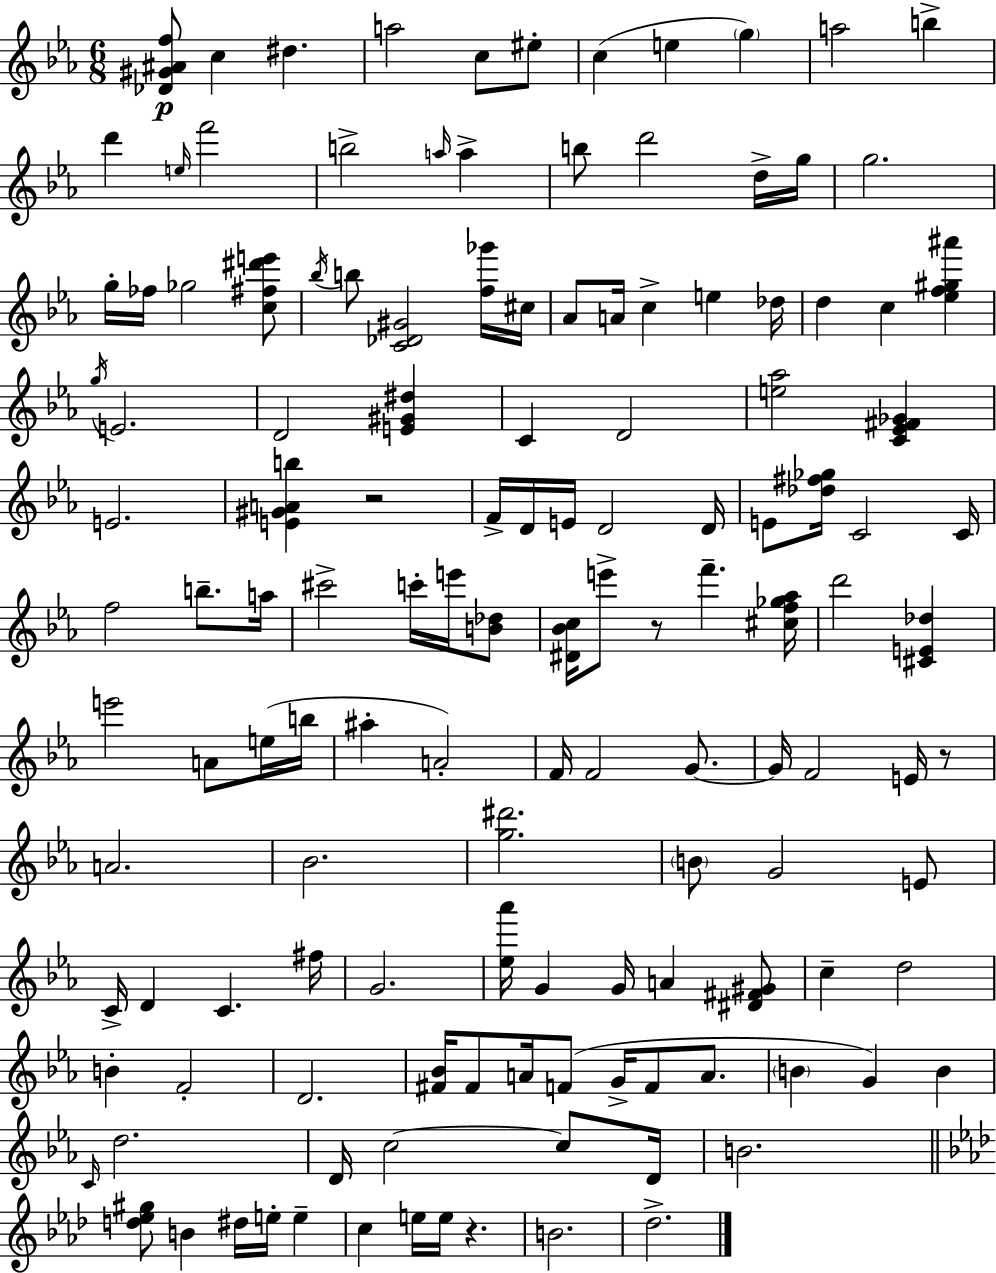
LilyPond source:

{
  \clef treble
  \numericTimeSignature
  \time 6/8
  \key ees \major
  <des' gis' ais' f''>8\p c''4 dis''4. | a''2 c''8 eis''8-. | c''4( e''4 \parenthesize g''4) | a''2 b''4-> | \break d'''4 \grace { e''16 } f'''2 | b''2-> \grace { a''16 } a''4-> | b''8 d'''2 d''16-> g''16 | g''2. | \break g''16-. fes''16 ges''2 <c'' fis'' dis''' e'''>8 | \acciaccatura { bes''16 } b''8 <c' des' gis'>2 <f'' ges'''>16 cis''16 | aes'8 a'16 c''4-> e''4 des''16 | d''4 c''4 <ees'' f'' gis'' ais'''>4 | \break \acciaccatura { g''16 } e'2. | d'2 <e' gis' dis''>4 | c'4 d'2 | <e'' aes''>2 <c' ees' fis' ges'>4 | \break e'2. | <e' gis' a' b''>4 r2 | f'16-> d'16 e'16 d'2 d'16 | e'8 <des'' fis'' ges''>16 c'2 c'16 | \break f''2 b''8.-- a''16 | cis'''2-> c'''16-. e'''16 <b' des''>8 | <dis' bes' c''>16 e'''8-> r8 f'''4.-- <cis'' f'' ges'' aes''>16 | d'''2 <cis' e' des''>4 | \break e'''2 a'8 e''16( b''16 | ais''4-. a'2-.) | f'16 f'2 g'8.~ | g'16 f'2 e'16 r8 | \break a'2. | bes'2. | <g'' dis'''>2. | \parenthesize b'8 g'2 e'8 | \break c'16-> d'4 c'4. fis''16 | g'2. | <ees'' aes'''>16 g'4 g'16 a'4 <dis' fis' gis'>8 | c''4-- d''2 | \break b'4-. f'2-. | d'2. | <fis' bes'>16 fis'8 a'16 f'8( g'16-> f'8 a'8. | \parenthesize b'4 g'4) b'4 | \break \grace { c'16 } d''2. | d'16 c''2~ c''8 d'16 | b'2. | \bar "||" \break \key aes \major <d'' ees'' gis''>8 b'4 dis''16 e''16-. e''4-- | c''4 e''16 e''16 r4. | b'2. | des''2.-> | \break \bar "|."
}